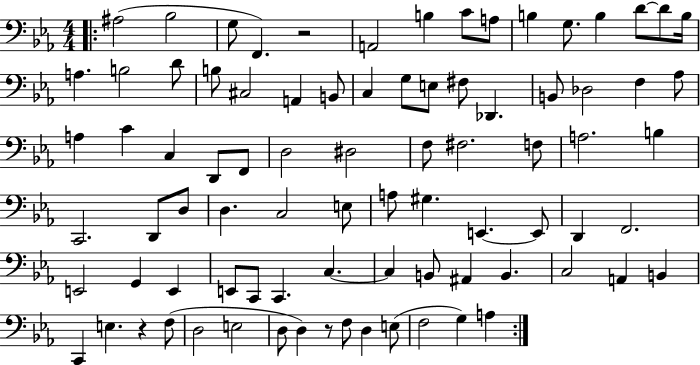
{
  \clef bass
  \numericTimeSignature
  \time 4/4
  \key ees \major
  \repeat volta 2 { \bar ".|:" ais2( bes2 | g8 f,4.) r2 | a,2 b4 c'8 a8 | b4 g8. b4 d'8~ d'8 b16 | \break a4. b2 d'8 | b8 cis2 a,4 b,8 | c4 g8 e8 fis8 des,4. | b,8 des2 f4 aes8 | \break a4 c'4 c4 d,8 f,8 | d2 dis2 | f8 fis2. f8 | a2. b4 | \break c,2. d,8 d8 | d4. c2 e8 | a8 gis4. e,4.~ e,8 | d,4 f,2. | \break e,2 g,4 e,4 | e,8 c,8 c,4. c4.~ | c4 b,8 ais,4 b,4. | c2 a,4 b,4 | \break c,4 e4. r4 f8( | d2 e2 | d8 d4) r8 f8 d4 e8( | f2 g4) a4 | \break }
}